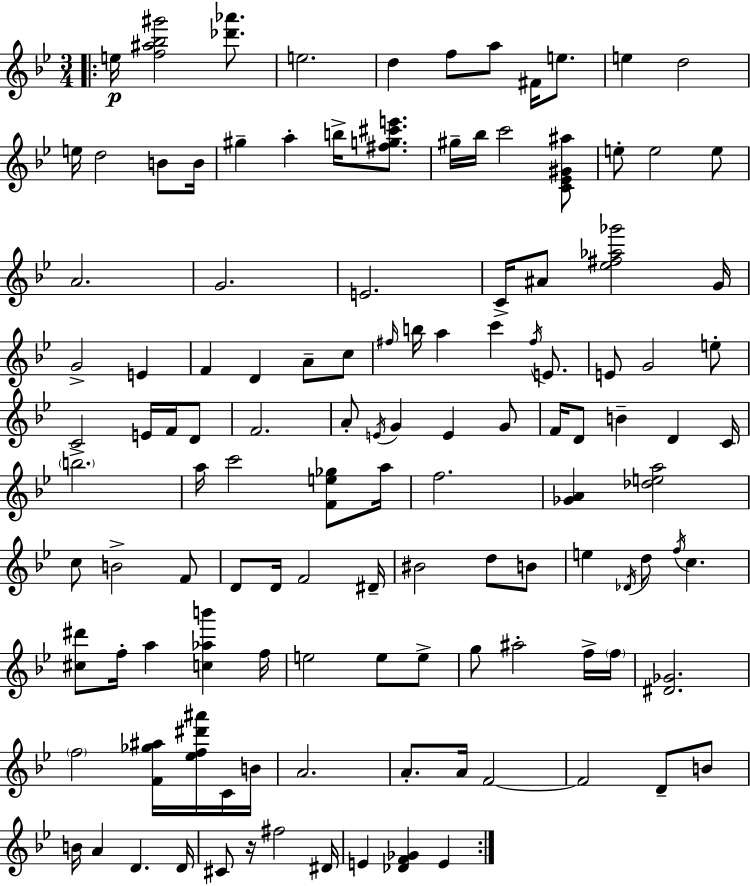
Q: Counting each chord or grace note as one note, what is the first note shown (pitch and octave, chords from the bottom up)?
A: E5